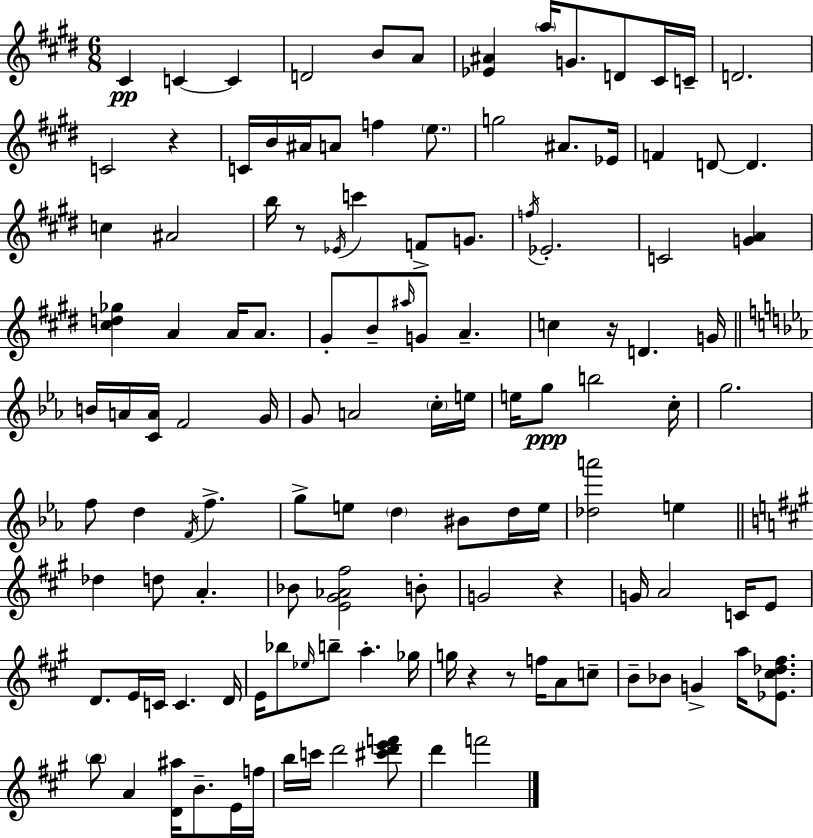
{
  \clef treble
  \numericTimeSignature
  \time 6/8
  \key e \major
  cis'4\pp c'4~ c'4 | d'2 b'8 a'8 | <ees' ais'>4 \parenthesize a''16 g'8. d'8 cis'16 c'16-- | d'2. | \break c'2 r4 | c'16 b'16 ais'16 a'8 f''4 \parenthesize e''8. | g''2 ais'8. ees'16 | f'4 d'8~ d'4. | \break c''4 ais'2 | b''16 r8 \acciaccatura { ees'16 } c'''4 f'8-> g'8. | \acciaccatura { f''16 } ees'2.-. | c'2 <g' a'>4 | \break <cis'' d'' ges''>4 a'4 a'16 a'8. | gis'8-. b'8-- \grace { ais''16 } g'8 a'4.-- | c''4 r16 d'4. g'16 | \bar "||" \break \key ees \major b'16 a'16 <c' a'>16 f'2 g'16 | g'8 a'2 \parenthesize c''16-. e''16 | e''16 g''8\ppp b''2 c''16-. | g''2. | \break f''8 d''4 \acciaccatura { f'16 } f''4.-> | g''8-> e''8 \parenthesize d''4 bis'8 d''16 e''16 | <des'' a'''>2 e''4 | \bar "||" \break \key a \major des''4 d''8 a'4.-. | bes'8 <e' gis' aes' fis''>2 b'8-. | g'2 r4 | g'16 a'2 c'16 e'8 | \break d'8. e'16 c'16 c'4. d'16 | e'16 bes''8 \grace { ees''16 } b''8-- a''4.-. ges''16 | g''16 r4 r8 f''16 a'8 c''8-- | b'8-- bes'8 g'4-> a''16 <ees' cis'' des'' fis''>8. | \break \parenthesize b''8 a'4 <d' ais''>16 b'8.-- e'16 f''16 | b''16 c'''16 d'''2 <cis''' d''' e''' f'''>8 | d'''4 f'''2 | \bar "|."
}